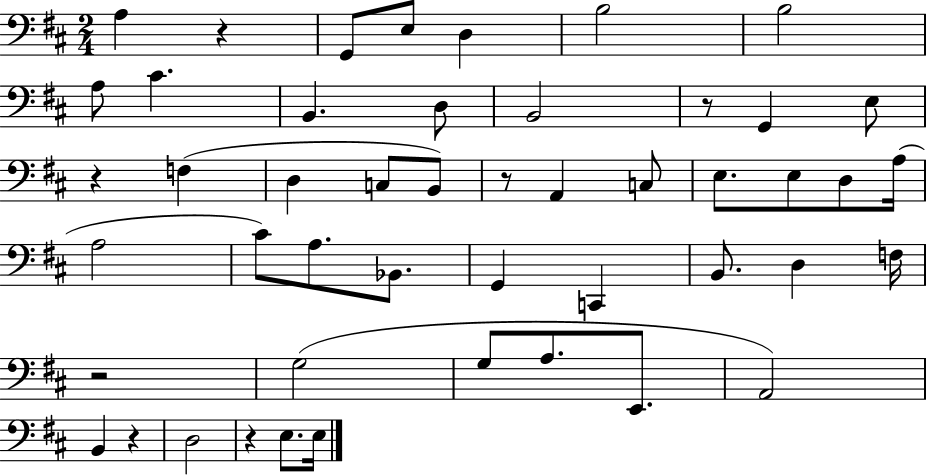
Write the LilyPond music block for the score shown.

{
  \clef bass
  \numericTimeSignature
  \time 2/4
  \key d \major
  a4 r4 | g,8 e8 d4 | b2 | b2 | \break a8 cis'4. | b,4. d8 | b,2 | r8 g,4 e8 | \break r4 f4( | d4 c8 b,8) | r8 a,4 c8 | e8. e8 d8 a16( | \break a2 | cis'8) a8. bes,8. | g,4 c,4 | b,8. d4 f16 | \break r2 | g2( | g8 a8. e,8. | a,2) | \break b,4 r4 | d2 | r4 e8. e16 | \bar "|."
}